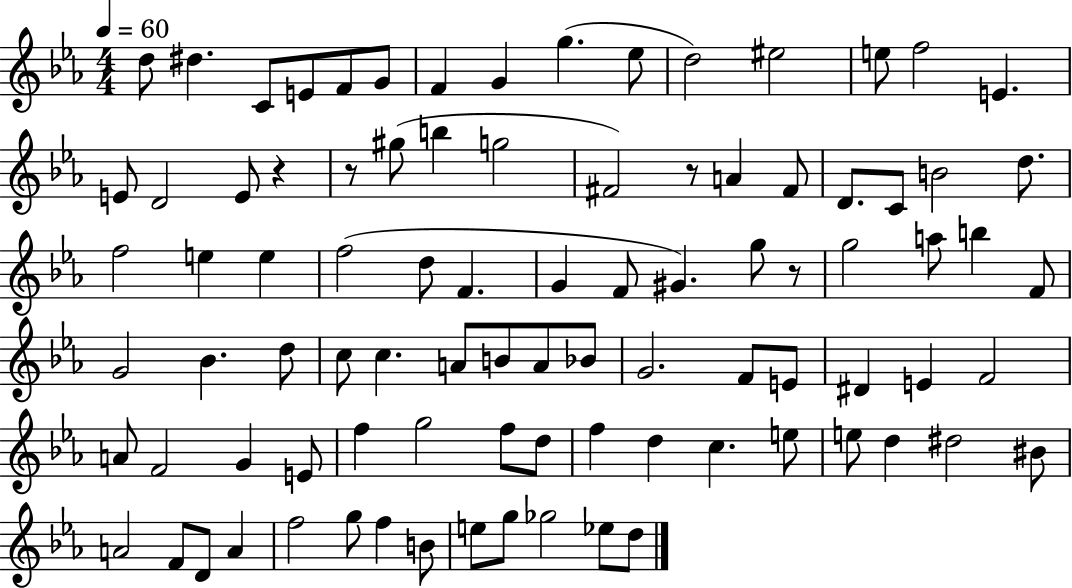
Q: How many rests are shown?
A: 4